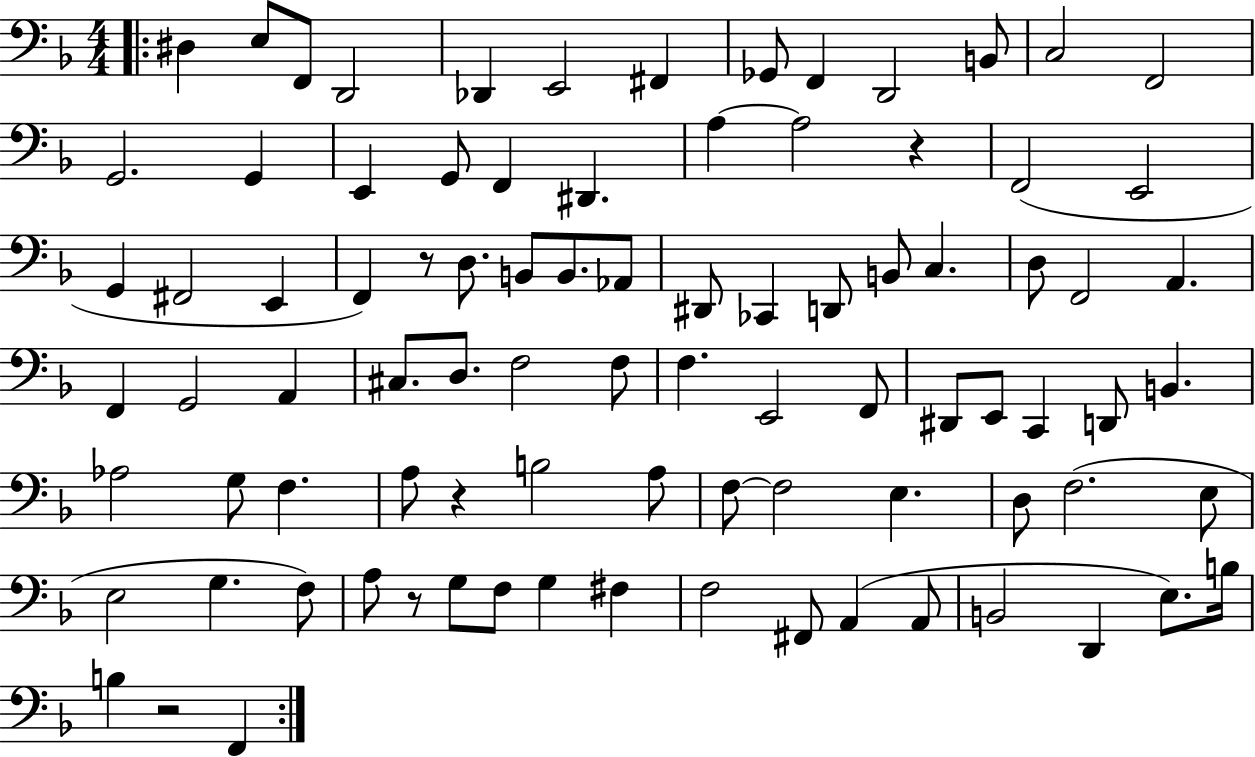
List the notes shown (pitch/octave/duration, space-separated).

D#3/q E3/e F2/e D2/h Db2/q E2/h F#2/q Gb2/e F2/q D2/h B2/e C3/h F2/h G2/h. G2/q E2/q G2/e F2/q D#2/q. A3/q A3/h R/q F2/h E2/h G2/q F#2/h E2/q F2/q R/e D3/e. B2/e B2/e. Ab2/e D#2/e Cb2/q D2/e B2/e C3/q. D3/e F2/h A2/q. F2/q G2/h A2/q C#3/e. D3/e. F3/h F3/e F3/q. E2/h F2/e D#2/e E2/e C2/q D2/e B2/q. Ab3/h G3/e F3/q. A3/e R/q B3/h A3/e F3/e F3/h E3/q. D3/e F3/h. E3/e E3/h G3/q. F3/e A3/e R/e G3/e F3/e G3/q F#3/q F3/h F#2/e A2/q A2/e B2/h D2/q E3/e. B3/s B3/q R/h F2/q